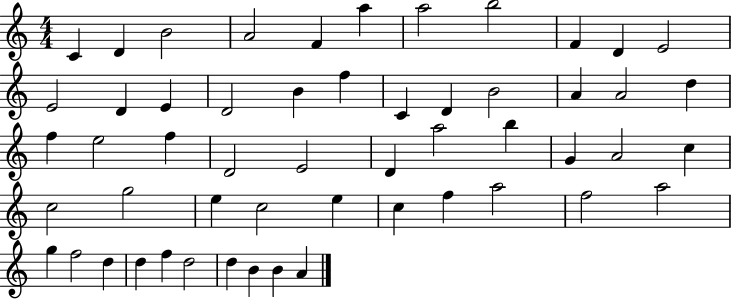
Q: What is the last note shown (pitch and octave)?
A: A4